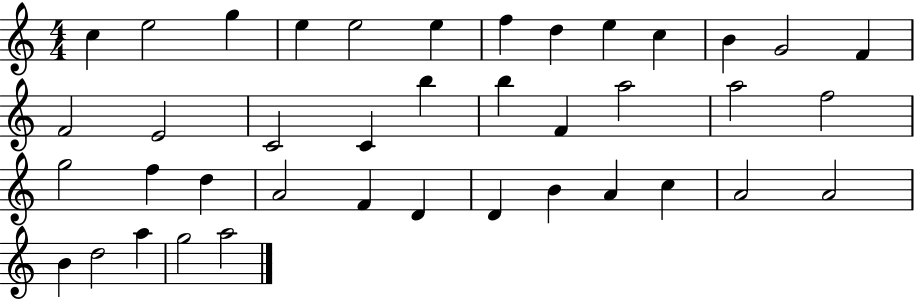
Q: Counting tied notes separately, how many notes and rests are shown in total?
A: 40